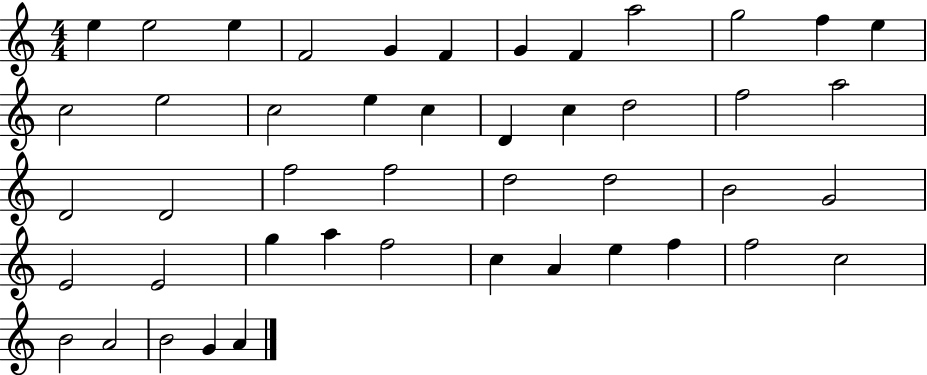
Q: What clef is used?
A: treble